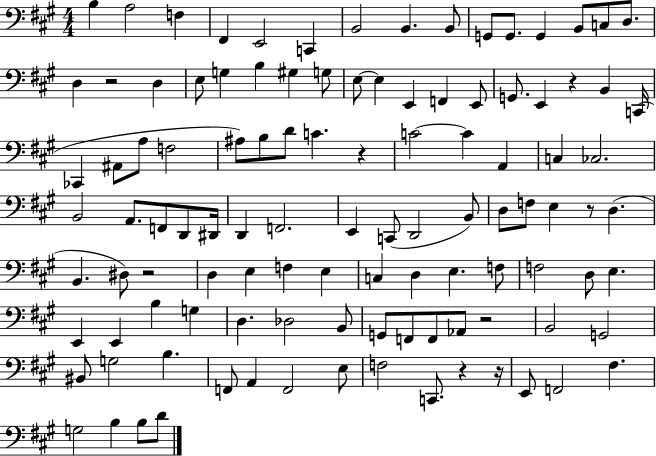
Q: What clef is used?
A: bass